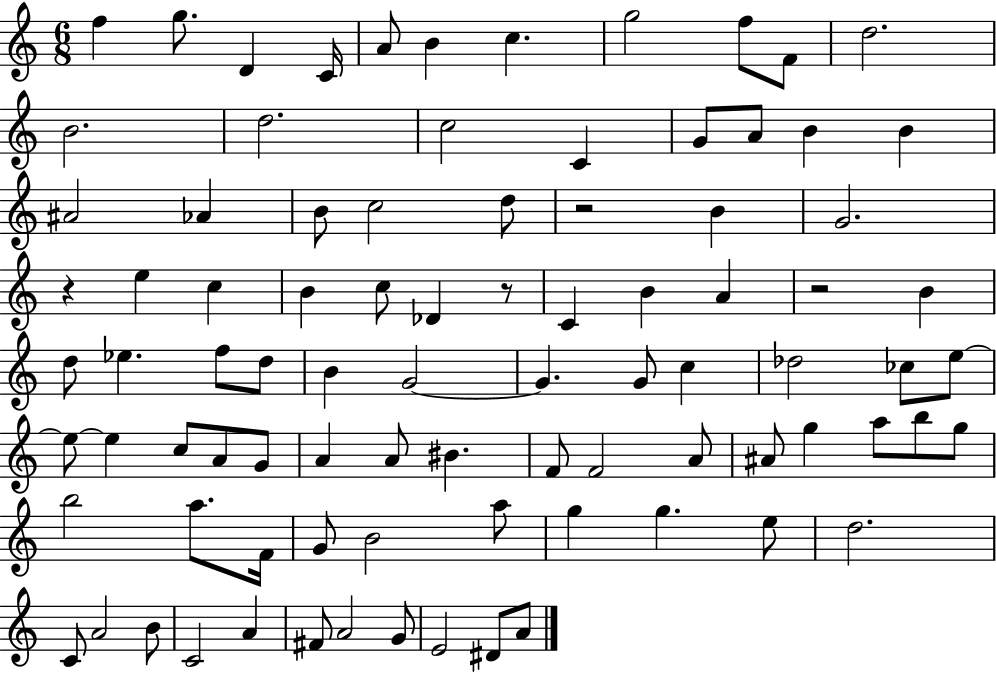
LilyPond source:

{
  \clef treble
  \numericTimeSignature
  \time 6/8
  \key c \major
  f''4 g''8. d'4 c'16 | a'8 b'4 c''4. | g''2 f''8 f'8 | d''2. | \break b'2. | d''2. | c''2 c'4 | g'8 a'8 b'4 b'4 | \break ais'2 aes'4 | b'8 c''2 d''8 | r2 b'4 | g'2. | \break r4 e''4 c''4 | b'4 c''8 des'4 r8 | c'4 b'4 a'4 | r2 b'4 | \break d''8 ees''4. f''8 d''8 | b'4 g'2~ | g'4. g'8 c''4 | des''2 ces''8 e''8~ | \break e''8~ e''4 c''8 a'8 g'8 | a'4 a'8 bis'4. | f'8 f'2 a'8 | ais'8 g''4 a''8 b''8 g''8 | \break b''2 a''8. f'16 | g'8 b'2 a''8 | g''4 g''4. e''8 | d''2. | \break c'8 a'2 b'8 | c'2 a'4 | fis'8 a'2 g'8 | e'2 dis'8 a'8 | \break \bar "|."
}